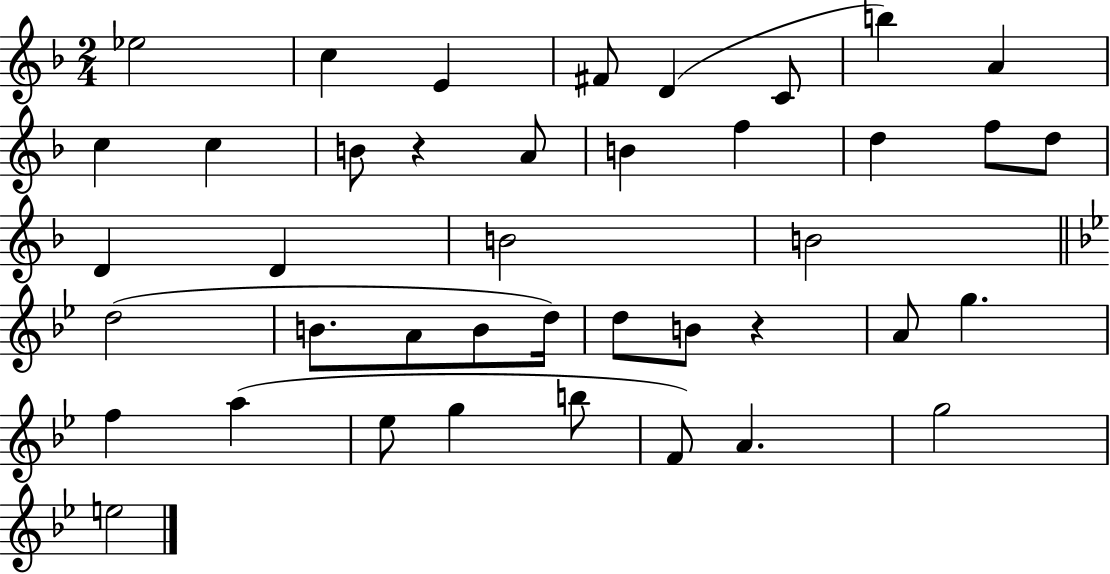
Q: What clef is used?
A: treble